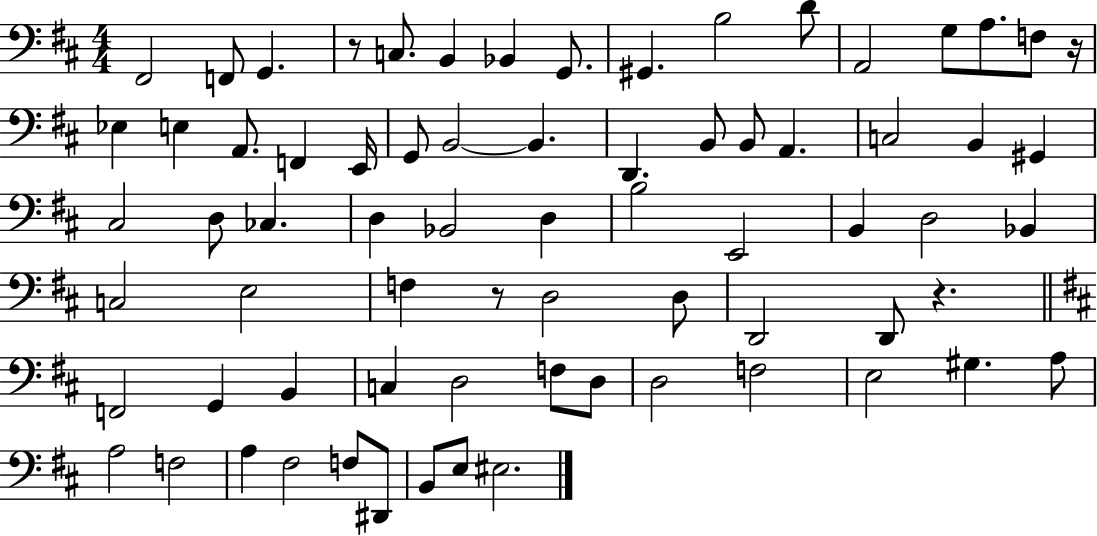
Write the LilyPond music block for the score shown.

{
  \clef bass
  \numericTimeSignature
  \time 4/4
  \key d \major
  fis,2 f,8 g,4. | r8 c8. b,4 bes,4 g,8. | gis,4. b2 d'8 | a,2 g8 a8. f8 r16 | \break ees4 e4 a,8. f,4 e,16 | g,8 b,2~ b,4. | d,4. b,8 b,8 a,4. | c2 b,4 gis,4 | \break cis2 d8 ces4. | d4 bes,2 d4 | b2 e,2 | b,4 d2 bes,4 | \break c2 e2 | f4 r8 d2 d8 | d,2 d,8 r4. | \bar "||" \break \key b \minor f,2 g,4 b,4 | c4 d2 f8 d8 | d2 f2 | e2 gis4. a8 | \break a2 f2 | a4 fis2 f8 dis,8 | b,8 e8 eis2. | \bar "|."
}